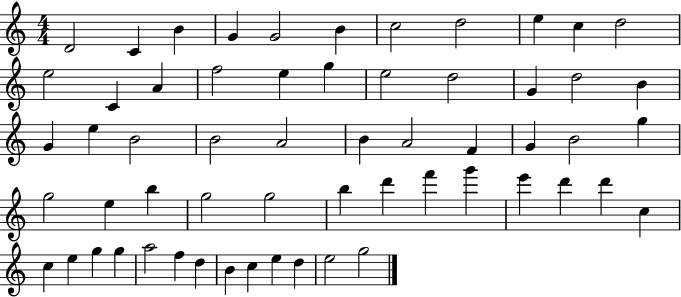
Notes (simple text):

D4/h C4/q B4/q G4/q G4/h B4/q C5/h D5/h E5/q C5/q D5/h E5/h C4/q A4/q F5/h E5/q G5/q E5/h D5/h G4/q D5/h B4/q G4/q E5/q B4/h B4/h A4/h B4/q A4/h F4/q G4/q B4/h G5/q G5/h E5/q B5/q G5/h G5/h B5/q D6/q F6/q G6/q E6/q D6/q D6/q C5/q C5/q E5/q G5/q G5/q A5/h F5/q D5/q B4/q C5/q E5/q D5/q E5/h G5/h